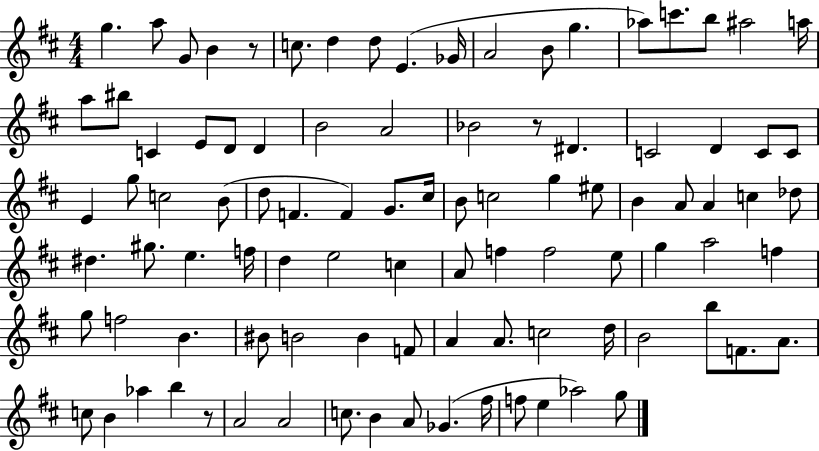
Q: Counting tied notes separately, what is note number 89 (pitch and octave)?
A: F#5